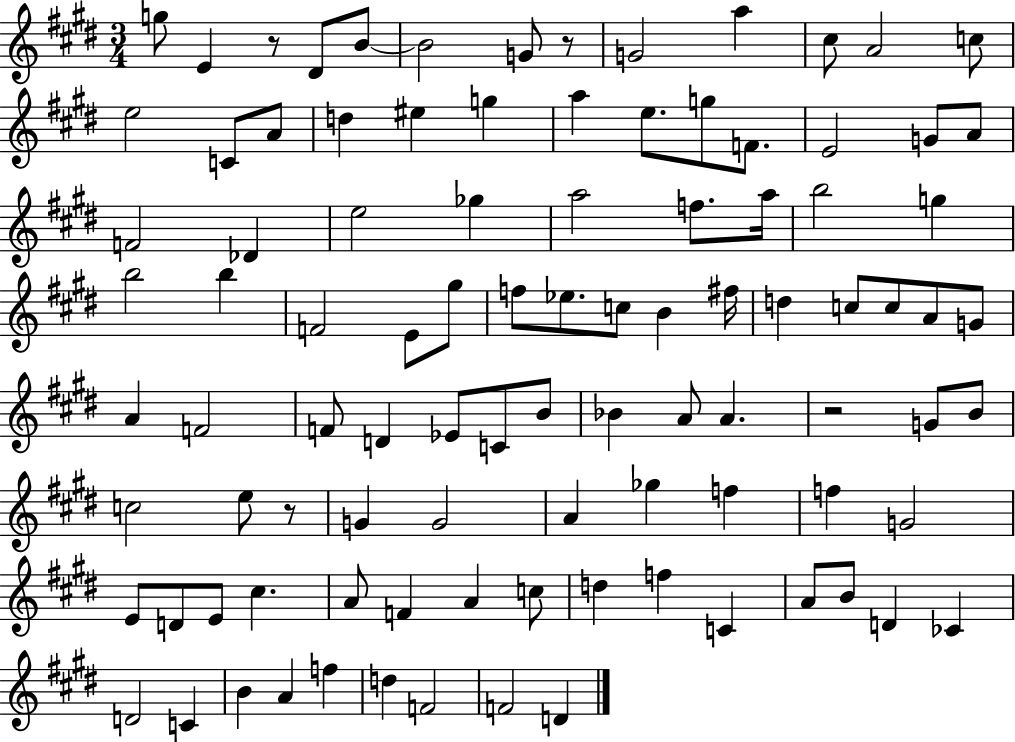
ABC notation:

X:1
T:
M:3/4
L:1/8
K:E
=g E2 z D B- | B4 =G z | =G4 a2 | c A4 =c |
e4 =C A | =d2 ^e2 =g2 | a2 e3/2 =g =F3/2 | E4 =G A |
=F4 _D2 | e4 _g2 | a4 =f3/2 a/2 | b4 =g2 |
b4 b2 | =F4 E g | =f _e3/2 =c B2 ^f/2 | =d2 =c =c A =G |
A2 =F4 | =F =D2 _E =C B | _B2 A A3 | z4 =G B |
=c4 e z | =G2 =G4 | A2 _g2 =f2 | =f2 =G4 |
E =D E c3 | A =F2 A2 =c | =d2 =f2 =C2 | A B =D2 _C2 |
=D4 =C2 | B2 A2 =f2 | =d2 =F4 | =F4 =D2 |]